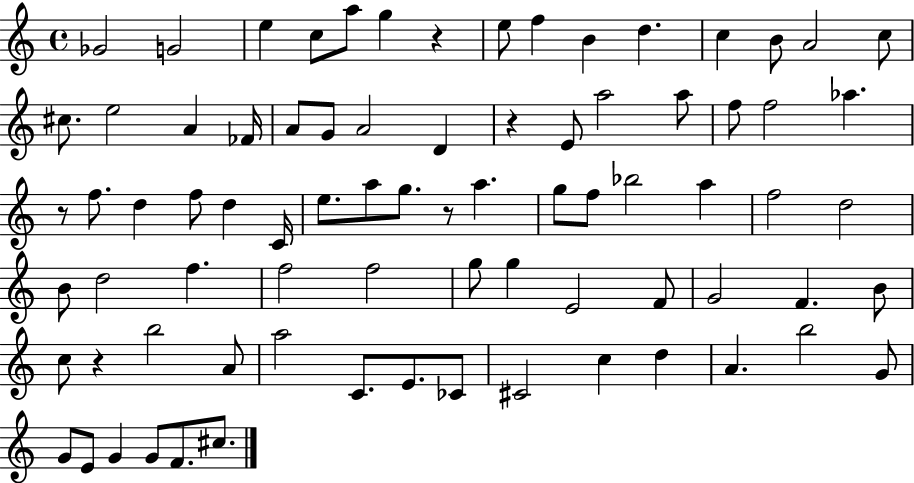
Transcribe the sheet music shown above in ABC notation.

X:1
T:
M:C
L:1/8
K:C
_G4 =G4 | e2 c a g2 z2 | e f2 B2 d3 | c2 B A4 c |
^c3/2 e4 A2 _F/2 | A G A4 D2 | z2 E a4 a | f f4 _a3 |
z f3/2 d2 f d2 C/2 | e3/2 a g3/2 z a3 | g f _b4 a2 | f4 d4 |
B d4 f3 | f4 f4 | g g2 E4 F | G4 F3 B |
c z2 b4 A | a4 C3/2 E3/2 _C | ^C4 =c2 d2 | A3 b4 G |
G E G2 G F3/2 ^c3/2 |]